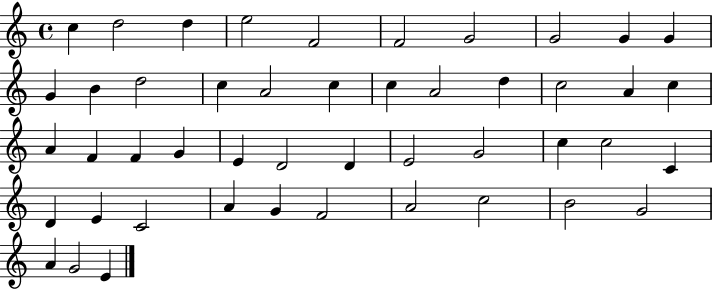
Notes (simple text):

C5/q D5/h D5/q E5/h F4/h F4/h G4/h G4/h G4/q G4/q G4/q B4/q D5/h C5/q A4/h C5/q C5/q A4/h D5/q C5/h A4/q C5/q A4/q F4/q F4/q G4/q E4/q D4/h D4/q E4/h G4/h C5/q C5/h C4/q D4/q E4/q C4/h A4/q G4/q F4/h A4/h C5/h B4/h G4/h A4/q G4/h E4/q